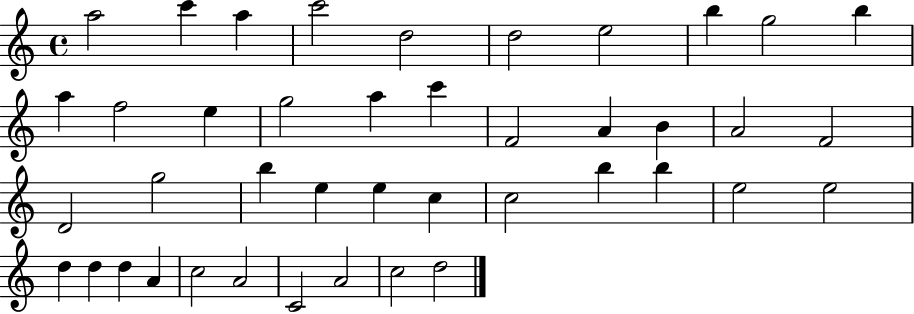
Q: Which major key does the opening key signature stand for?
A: C major